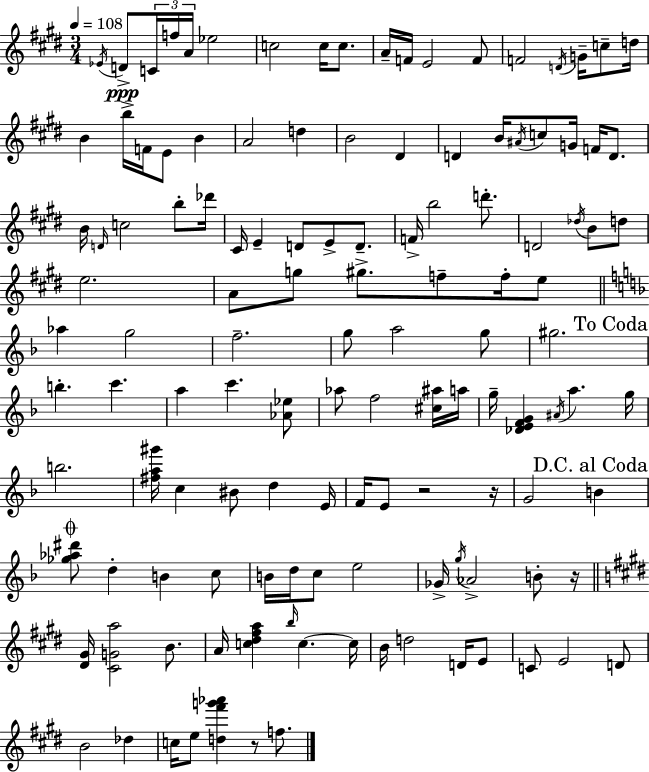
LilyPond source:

{
  \clef treble
  \numericTimeSignature
  \time 3/4
  \key e \major
  \tempo 4 = 108
  \acciaccatura { ees'16 }\ppp d'8-> \tuplet 3/2 { c'16 f''16 a'16 } ees''2 | c''2 c''16 c''8. | a'16-- f'16 e'2 f'8 | f'2 \acciaccatura { d'16 } g'16-- c''8-- d''16 | \break b'4 b''16-> f'16 e'8 b'4 | a'2 d''4 | b'2 dis'4 | d'4 b'16 \acciaccatura { ais'16 } c''8 g'16 f'16 d'8. | \break b'16 \grace { d'16 } c''2 b''8-. des'''16 | cis'16 e'4-- d'8 e'8-> d'8.-- | f'16-> b''2 d'''8.-. | d'2 \acciaccatura { des''16 } b'8 d''8 | \break e''2. | a'8 g''8 gis''8.-> f''8-- f''16-. e''8 | \bar "||" \break \key d \minor aes''4 g''2 | f''2.-- | g''8 a''2 g''8 | gis''2. | \break \once \override Score.RehearsalMark.break-visibility = #begin-of-line-invisible \once \override Score.RehearsalMark.self-alignment-X = #RIGHT \mark "To Coda" b''4.-. c'''4. | a''4 c'''4. <aes' ees''>8 | aes''8 f''2 <cis'' ais''>16 a''16 | g''16-- <des' e' f' g'>4 \acciaccatura { ais'16 } a''4. g''16 | \break b''2. | <fis'' a'' gis'''>16 c''4 bis'8 d''4 e'16 | f'16 e'8 r2 r16 | g'2 b'4 | \break \once \override Score.RehearsalMark.break-visibility = #begin-of-line-invisible \once \override Score.RehearsalMark.self-alignment-X = #RIGHT \mark "D.C. al Coda" <>^\markup { \musicglyph "scripts.coda" } <ges'' aes'' dis'''>8 d''4-. b'4 c''8 | b'16 d''16 c''8 e''2 | ges'16-> \acciaccatura { g''16 } aes'2-> b'8-. r16 | \bar "||" \break \key e \major <dis' gis'>16 <cis' g' a''>2 b'8. | a'16 <c'' dis'' fis'' a''>4 \grace { b''16 } c''4.~ c''16 | b'16 d''2 d'16 e'8 | c'8 e'2 d'8 | \break b'2 des''4 | c''16 e''8 <d'' fis''' g''' aes'''>4 r8 f''8. | \bar "|."
}